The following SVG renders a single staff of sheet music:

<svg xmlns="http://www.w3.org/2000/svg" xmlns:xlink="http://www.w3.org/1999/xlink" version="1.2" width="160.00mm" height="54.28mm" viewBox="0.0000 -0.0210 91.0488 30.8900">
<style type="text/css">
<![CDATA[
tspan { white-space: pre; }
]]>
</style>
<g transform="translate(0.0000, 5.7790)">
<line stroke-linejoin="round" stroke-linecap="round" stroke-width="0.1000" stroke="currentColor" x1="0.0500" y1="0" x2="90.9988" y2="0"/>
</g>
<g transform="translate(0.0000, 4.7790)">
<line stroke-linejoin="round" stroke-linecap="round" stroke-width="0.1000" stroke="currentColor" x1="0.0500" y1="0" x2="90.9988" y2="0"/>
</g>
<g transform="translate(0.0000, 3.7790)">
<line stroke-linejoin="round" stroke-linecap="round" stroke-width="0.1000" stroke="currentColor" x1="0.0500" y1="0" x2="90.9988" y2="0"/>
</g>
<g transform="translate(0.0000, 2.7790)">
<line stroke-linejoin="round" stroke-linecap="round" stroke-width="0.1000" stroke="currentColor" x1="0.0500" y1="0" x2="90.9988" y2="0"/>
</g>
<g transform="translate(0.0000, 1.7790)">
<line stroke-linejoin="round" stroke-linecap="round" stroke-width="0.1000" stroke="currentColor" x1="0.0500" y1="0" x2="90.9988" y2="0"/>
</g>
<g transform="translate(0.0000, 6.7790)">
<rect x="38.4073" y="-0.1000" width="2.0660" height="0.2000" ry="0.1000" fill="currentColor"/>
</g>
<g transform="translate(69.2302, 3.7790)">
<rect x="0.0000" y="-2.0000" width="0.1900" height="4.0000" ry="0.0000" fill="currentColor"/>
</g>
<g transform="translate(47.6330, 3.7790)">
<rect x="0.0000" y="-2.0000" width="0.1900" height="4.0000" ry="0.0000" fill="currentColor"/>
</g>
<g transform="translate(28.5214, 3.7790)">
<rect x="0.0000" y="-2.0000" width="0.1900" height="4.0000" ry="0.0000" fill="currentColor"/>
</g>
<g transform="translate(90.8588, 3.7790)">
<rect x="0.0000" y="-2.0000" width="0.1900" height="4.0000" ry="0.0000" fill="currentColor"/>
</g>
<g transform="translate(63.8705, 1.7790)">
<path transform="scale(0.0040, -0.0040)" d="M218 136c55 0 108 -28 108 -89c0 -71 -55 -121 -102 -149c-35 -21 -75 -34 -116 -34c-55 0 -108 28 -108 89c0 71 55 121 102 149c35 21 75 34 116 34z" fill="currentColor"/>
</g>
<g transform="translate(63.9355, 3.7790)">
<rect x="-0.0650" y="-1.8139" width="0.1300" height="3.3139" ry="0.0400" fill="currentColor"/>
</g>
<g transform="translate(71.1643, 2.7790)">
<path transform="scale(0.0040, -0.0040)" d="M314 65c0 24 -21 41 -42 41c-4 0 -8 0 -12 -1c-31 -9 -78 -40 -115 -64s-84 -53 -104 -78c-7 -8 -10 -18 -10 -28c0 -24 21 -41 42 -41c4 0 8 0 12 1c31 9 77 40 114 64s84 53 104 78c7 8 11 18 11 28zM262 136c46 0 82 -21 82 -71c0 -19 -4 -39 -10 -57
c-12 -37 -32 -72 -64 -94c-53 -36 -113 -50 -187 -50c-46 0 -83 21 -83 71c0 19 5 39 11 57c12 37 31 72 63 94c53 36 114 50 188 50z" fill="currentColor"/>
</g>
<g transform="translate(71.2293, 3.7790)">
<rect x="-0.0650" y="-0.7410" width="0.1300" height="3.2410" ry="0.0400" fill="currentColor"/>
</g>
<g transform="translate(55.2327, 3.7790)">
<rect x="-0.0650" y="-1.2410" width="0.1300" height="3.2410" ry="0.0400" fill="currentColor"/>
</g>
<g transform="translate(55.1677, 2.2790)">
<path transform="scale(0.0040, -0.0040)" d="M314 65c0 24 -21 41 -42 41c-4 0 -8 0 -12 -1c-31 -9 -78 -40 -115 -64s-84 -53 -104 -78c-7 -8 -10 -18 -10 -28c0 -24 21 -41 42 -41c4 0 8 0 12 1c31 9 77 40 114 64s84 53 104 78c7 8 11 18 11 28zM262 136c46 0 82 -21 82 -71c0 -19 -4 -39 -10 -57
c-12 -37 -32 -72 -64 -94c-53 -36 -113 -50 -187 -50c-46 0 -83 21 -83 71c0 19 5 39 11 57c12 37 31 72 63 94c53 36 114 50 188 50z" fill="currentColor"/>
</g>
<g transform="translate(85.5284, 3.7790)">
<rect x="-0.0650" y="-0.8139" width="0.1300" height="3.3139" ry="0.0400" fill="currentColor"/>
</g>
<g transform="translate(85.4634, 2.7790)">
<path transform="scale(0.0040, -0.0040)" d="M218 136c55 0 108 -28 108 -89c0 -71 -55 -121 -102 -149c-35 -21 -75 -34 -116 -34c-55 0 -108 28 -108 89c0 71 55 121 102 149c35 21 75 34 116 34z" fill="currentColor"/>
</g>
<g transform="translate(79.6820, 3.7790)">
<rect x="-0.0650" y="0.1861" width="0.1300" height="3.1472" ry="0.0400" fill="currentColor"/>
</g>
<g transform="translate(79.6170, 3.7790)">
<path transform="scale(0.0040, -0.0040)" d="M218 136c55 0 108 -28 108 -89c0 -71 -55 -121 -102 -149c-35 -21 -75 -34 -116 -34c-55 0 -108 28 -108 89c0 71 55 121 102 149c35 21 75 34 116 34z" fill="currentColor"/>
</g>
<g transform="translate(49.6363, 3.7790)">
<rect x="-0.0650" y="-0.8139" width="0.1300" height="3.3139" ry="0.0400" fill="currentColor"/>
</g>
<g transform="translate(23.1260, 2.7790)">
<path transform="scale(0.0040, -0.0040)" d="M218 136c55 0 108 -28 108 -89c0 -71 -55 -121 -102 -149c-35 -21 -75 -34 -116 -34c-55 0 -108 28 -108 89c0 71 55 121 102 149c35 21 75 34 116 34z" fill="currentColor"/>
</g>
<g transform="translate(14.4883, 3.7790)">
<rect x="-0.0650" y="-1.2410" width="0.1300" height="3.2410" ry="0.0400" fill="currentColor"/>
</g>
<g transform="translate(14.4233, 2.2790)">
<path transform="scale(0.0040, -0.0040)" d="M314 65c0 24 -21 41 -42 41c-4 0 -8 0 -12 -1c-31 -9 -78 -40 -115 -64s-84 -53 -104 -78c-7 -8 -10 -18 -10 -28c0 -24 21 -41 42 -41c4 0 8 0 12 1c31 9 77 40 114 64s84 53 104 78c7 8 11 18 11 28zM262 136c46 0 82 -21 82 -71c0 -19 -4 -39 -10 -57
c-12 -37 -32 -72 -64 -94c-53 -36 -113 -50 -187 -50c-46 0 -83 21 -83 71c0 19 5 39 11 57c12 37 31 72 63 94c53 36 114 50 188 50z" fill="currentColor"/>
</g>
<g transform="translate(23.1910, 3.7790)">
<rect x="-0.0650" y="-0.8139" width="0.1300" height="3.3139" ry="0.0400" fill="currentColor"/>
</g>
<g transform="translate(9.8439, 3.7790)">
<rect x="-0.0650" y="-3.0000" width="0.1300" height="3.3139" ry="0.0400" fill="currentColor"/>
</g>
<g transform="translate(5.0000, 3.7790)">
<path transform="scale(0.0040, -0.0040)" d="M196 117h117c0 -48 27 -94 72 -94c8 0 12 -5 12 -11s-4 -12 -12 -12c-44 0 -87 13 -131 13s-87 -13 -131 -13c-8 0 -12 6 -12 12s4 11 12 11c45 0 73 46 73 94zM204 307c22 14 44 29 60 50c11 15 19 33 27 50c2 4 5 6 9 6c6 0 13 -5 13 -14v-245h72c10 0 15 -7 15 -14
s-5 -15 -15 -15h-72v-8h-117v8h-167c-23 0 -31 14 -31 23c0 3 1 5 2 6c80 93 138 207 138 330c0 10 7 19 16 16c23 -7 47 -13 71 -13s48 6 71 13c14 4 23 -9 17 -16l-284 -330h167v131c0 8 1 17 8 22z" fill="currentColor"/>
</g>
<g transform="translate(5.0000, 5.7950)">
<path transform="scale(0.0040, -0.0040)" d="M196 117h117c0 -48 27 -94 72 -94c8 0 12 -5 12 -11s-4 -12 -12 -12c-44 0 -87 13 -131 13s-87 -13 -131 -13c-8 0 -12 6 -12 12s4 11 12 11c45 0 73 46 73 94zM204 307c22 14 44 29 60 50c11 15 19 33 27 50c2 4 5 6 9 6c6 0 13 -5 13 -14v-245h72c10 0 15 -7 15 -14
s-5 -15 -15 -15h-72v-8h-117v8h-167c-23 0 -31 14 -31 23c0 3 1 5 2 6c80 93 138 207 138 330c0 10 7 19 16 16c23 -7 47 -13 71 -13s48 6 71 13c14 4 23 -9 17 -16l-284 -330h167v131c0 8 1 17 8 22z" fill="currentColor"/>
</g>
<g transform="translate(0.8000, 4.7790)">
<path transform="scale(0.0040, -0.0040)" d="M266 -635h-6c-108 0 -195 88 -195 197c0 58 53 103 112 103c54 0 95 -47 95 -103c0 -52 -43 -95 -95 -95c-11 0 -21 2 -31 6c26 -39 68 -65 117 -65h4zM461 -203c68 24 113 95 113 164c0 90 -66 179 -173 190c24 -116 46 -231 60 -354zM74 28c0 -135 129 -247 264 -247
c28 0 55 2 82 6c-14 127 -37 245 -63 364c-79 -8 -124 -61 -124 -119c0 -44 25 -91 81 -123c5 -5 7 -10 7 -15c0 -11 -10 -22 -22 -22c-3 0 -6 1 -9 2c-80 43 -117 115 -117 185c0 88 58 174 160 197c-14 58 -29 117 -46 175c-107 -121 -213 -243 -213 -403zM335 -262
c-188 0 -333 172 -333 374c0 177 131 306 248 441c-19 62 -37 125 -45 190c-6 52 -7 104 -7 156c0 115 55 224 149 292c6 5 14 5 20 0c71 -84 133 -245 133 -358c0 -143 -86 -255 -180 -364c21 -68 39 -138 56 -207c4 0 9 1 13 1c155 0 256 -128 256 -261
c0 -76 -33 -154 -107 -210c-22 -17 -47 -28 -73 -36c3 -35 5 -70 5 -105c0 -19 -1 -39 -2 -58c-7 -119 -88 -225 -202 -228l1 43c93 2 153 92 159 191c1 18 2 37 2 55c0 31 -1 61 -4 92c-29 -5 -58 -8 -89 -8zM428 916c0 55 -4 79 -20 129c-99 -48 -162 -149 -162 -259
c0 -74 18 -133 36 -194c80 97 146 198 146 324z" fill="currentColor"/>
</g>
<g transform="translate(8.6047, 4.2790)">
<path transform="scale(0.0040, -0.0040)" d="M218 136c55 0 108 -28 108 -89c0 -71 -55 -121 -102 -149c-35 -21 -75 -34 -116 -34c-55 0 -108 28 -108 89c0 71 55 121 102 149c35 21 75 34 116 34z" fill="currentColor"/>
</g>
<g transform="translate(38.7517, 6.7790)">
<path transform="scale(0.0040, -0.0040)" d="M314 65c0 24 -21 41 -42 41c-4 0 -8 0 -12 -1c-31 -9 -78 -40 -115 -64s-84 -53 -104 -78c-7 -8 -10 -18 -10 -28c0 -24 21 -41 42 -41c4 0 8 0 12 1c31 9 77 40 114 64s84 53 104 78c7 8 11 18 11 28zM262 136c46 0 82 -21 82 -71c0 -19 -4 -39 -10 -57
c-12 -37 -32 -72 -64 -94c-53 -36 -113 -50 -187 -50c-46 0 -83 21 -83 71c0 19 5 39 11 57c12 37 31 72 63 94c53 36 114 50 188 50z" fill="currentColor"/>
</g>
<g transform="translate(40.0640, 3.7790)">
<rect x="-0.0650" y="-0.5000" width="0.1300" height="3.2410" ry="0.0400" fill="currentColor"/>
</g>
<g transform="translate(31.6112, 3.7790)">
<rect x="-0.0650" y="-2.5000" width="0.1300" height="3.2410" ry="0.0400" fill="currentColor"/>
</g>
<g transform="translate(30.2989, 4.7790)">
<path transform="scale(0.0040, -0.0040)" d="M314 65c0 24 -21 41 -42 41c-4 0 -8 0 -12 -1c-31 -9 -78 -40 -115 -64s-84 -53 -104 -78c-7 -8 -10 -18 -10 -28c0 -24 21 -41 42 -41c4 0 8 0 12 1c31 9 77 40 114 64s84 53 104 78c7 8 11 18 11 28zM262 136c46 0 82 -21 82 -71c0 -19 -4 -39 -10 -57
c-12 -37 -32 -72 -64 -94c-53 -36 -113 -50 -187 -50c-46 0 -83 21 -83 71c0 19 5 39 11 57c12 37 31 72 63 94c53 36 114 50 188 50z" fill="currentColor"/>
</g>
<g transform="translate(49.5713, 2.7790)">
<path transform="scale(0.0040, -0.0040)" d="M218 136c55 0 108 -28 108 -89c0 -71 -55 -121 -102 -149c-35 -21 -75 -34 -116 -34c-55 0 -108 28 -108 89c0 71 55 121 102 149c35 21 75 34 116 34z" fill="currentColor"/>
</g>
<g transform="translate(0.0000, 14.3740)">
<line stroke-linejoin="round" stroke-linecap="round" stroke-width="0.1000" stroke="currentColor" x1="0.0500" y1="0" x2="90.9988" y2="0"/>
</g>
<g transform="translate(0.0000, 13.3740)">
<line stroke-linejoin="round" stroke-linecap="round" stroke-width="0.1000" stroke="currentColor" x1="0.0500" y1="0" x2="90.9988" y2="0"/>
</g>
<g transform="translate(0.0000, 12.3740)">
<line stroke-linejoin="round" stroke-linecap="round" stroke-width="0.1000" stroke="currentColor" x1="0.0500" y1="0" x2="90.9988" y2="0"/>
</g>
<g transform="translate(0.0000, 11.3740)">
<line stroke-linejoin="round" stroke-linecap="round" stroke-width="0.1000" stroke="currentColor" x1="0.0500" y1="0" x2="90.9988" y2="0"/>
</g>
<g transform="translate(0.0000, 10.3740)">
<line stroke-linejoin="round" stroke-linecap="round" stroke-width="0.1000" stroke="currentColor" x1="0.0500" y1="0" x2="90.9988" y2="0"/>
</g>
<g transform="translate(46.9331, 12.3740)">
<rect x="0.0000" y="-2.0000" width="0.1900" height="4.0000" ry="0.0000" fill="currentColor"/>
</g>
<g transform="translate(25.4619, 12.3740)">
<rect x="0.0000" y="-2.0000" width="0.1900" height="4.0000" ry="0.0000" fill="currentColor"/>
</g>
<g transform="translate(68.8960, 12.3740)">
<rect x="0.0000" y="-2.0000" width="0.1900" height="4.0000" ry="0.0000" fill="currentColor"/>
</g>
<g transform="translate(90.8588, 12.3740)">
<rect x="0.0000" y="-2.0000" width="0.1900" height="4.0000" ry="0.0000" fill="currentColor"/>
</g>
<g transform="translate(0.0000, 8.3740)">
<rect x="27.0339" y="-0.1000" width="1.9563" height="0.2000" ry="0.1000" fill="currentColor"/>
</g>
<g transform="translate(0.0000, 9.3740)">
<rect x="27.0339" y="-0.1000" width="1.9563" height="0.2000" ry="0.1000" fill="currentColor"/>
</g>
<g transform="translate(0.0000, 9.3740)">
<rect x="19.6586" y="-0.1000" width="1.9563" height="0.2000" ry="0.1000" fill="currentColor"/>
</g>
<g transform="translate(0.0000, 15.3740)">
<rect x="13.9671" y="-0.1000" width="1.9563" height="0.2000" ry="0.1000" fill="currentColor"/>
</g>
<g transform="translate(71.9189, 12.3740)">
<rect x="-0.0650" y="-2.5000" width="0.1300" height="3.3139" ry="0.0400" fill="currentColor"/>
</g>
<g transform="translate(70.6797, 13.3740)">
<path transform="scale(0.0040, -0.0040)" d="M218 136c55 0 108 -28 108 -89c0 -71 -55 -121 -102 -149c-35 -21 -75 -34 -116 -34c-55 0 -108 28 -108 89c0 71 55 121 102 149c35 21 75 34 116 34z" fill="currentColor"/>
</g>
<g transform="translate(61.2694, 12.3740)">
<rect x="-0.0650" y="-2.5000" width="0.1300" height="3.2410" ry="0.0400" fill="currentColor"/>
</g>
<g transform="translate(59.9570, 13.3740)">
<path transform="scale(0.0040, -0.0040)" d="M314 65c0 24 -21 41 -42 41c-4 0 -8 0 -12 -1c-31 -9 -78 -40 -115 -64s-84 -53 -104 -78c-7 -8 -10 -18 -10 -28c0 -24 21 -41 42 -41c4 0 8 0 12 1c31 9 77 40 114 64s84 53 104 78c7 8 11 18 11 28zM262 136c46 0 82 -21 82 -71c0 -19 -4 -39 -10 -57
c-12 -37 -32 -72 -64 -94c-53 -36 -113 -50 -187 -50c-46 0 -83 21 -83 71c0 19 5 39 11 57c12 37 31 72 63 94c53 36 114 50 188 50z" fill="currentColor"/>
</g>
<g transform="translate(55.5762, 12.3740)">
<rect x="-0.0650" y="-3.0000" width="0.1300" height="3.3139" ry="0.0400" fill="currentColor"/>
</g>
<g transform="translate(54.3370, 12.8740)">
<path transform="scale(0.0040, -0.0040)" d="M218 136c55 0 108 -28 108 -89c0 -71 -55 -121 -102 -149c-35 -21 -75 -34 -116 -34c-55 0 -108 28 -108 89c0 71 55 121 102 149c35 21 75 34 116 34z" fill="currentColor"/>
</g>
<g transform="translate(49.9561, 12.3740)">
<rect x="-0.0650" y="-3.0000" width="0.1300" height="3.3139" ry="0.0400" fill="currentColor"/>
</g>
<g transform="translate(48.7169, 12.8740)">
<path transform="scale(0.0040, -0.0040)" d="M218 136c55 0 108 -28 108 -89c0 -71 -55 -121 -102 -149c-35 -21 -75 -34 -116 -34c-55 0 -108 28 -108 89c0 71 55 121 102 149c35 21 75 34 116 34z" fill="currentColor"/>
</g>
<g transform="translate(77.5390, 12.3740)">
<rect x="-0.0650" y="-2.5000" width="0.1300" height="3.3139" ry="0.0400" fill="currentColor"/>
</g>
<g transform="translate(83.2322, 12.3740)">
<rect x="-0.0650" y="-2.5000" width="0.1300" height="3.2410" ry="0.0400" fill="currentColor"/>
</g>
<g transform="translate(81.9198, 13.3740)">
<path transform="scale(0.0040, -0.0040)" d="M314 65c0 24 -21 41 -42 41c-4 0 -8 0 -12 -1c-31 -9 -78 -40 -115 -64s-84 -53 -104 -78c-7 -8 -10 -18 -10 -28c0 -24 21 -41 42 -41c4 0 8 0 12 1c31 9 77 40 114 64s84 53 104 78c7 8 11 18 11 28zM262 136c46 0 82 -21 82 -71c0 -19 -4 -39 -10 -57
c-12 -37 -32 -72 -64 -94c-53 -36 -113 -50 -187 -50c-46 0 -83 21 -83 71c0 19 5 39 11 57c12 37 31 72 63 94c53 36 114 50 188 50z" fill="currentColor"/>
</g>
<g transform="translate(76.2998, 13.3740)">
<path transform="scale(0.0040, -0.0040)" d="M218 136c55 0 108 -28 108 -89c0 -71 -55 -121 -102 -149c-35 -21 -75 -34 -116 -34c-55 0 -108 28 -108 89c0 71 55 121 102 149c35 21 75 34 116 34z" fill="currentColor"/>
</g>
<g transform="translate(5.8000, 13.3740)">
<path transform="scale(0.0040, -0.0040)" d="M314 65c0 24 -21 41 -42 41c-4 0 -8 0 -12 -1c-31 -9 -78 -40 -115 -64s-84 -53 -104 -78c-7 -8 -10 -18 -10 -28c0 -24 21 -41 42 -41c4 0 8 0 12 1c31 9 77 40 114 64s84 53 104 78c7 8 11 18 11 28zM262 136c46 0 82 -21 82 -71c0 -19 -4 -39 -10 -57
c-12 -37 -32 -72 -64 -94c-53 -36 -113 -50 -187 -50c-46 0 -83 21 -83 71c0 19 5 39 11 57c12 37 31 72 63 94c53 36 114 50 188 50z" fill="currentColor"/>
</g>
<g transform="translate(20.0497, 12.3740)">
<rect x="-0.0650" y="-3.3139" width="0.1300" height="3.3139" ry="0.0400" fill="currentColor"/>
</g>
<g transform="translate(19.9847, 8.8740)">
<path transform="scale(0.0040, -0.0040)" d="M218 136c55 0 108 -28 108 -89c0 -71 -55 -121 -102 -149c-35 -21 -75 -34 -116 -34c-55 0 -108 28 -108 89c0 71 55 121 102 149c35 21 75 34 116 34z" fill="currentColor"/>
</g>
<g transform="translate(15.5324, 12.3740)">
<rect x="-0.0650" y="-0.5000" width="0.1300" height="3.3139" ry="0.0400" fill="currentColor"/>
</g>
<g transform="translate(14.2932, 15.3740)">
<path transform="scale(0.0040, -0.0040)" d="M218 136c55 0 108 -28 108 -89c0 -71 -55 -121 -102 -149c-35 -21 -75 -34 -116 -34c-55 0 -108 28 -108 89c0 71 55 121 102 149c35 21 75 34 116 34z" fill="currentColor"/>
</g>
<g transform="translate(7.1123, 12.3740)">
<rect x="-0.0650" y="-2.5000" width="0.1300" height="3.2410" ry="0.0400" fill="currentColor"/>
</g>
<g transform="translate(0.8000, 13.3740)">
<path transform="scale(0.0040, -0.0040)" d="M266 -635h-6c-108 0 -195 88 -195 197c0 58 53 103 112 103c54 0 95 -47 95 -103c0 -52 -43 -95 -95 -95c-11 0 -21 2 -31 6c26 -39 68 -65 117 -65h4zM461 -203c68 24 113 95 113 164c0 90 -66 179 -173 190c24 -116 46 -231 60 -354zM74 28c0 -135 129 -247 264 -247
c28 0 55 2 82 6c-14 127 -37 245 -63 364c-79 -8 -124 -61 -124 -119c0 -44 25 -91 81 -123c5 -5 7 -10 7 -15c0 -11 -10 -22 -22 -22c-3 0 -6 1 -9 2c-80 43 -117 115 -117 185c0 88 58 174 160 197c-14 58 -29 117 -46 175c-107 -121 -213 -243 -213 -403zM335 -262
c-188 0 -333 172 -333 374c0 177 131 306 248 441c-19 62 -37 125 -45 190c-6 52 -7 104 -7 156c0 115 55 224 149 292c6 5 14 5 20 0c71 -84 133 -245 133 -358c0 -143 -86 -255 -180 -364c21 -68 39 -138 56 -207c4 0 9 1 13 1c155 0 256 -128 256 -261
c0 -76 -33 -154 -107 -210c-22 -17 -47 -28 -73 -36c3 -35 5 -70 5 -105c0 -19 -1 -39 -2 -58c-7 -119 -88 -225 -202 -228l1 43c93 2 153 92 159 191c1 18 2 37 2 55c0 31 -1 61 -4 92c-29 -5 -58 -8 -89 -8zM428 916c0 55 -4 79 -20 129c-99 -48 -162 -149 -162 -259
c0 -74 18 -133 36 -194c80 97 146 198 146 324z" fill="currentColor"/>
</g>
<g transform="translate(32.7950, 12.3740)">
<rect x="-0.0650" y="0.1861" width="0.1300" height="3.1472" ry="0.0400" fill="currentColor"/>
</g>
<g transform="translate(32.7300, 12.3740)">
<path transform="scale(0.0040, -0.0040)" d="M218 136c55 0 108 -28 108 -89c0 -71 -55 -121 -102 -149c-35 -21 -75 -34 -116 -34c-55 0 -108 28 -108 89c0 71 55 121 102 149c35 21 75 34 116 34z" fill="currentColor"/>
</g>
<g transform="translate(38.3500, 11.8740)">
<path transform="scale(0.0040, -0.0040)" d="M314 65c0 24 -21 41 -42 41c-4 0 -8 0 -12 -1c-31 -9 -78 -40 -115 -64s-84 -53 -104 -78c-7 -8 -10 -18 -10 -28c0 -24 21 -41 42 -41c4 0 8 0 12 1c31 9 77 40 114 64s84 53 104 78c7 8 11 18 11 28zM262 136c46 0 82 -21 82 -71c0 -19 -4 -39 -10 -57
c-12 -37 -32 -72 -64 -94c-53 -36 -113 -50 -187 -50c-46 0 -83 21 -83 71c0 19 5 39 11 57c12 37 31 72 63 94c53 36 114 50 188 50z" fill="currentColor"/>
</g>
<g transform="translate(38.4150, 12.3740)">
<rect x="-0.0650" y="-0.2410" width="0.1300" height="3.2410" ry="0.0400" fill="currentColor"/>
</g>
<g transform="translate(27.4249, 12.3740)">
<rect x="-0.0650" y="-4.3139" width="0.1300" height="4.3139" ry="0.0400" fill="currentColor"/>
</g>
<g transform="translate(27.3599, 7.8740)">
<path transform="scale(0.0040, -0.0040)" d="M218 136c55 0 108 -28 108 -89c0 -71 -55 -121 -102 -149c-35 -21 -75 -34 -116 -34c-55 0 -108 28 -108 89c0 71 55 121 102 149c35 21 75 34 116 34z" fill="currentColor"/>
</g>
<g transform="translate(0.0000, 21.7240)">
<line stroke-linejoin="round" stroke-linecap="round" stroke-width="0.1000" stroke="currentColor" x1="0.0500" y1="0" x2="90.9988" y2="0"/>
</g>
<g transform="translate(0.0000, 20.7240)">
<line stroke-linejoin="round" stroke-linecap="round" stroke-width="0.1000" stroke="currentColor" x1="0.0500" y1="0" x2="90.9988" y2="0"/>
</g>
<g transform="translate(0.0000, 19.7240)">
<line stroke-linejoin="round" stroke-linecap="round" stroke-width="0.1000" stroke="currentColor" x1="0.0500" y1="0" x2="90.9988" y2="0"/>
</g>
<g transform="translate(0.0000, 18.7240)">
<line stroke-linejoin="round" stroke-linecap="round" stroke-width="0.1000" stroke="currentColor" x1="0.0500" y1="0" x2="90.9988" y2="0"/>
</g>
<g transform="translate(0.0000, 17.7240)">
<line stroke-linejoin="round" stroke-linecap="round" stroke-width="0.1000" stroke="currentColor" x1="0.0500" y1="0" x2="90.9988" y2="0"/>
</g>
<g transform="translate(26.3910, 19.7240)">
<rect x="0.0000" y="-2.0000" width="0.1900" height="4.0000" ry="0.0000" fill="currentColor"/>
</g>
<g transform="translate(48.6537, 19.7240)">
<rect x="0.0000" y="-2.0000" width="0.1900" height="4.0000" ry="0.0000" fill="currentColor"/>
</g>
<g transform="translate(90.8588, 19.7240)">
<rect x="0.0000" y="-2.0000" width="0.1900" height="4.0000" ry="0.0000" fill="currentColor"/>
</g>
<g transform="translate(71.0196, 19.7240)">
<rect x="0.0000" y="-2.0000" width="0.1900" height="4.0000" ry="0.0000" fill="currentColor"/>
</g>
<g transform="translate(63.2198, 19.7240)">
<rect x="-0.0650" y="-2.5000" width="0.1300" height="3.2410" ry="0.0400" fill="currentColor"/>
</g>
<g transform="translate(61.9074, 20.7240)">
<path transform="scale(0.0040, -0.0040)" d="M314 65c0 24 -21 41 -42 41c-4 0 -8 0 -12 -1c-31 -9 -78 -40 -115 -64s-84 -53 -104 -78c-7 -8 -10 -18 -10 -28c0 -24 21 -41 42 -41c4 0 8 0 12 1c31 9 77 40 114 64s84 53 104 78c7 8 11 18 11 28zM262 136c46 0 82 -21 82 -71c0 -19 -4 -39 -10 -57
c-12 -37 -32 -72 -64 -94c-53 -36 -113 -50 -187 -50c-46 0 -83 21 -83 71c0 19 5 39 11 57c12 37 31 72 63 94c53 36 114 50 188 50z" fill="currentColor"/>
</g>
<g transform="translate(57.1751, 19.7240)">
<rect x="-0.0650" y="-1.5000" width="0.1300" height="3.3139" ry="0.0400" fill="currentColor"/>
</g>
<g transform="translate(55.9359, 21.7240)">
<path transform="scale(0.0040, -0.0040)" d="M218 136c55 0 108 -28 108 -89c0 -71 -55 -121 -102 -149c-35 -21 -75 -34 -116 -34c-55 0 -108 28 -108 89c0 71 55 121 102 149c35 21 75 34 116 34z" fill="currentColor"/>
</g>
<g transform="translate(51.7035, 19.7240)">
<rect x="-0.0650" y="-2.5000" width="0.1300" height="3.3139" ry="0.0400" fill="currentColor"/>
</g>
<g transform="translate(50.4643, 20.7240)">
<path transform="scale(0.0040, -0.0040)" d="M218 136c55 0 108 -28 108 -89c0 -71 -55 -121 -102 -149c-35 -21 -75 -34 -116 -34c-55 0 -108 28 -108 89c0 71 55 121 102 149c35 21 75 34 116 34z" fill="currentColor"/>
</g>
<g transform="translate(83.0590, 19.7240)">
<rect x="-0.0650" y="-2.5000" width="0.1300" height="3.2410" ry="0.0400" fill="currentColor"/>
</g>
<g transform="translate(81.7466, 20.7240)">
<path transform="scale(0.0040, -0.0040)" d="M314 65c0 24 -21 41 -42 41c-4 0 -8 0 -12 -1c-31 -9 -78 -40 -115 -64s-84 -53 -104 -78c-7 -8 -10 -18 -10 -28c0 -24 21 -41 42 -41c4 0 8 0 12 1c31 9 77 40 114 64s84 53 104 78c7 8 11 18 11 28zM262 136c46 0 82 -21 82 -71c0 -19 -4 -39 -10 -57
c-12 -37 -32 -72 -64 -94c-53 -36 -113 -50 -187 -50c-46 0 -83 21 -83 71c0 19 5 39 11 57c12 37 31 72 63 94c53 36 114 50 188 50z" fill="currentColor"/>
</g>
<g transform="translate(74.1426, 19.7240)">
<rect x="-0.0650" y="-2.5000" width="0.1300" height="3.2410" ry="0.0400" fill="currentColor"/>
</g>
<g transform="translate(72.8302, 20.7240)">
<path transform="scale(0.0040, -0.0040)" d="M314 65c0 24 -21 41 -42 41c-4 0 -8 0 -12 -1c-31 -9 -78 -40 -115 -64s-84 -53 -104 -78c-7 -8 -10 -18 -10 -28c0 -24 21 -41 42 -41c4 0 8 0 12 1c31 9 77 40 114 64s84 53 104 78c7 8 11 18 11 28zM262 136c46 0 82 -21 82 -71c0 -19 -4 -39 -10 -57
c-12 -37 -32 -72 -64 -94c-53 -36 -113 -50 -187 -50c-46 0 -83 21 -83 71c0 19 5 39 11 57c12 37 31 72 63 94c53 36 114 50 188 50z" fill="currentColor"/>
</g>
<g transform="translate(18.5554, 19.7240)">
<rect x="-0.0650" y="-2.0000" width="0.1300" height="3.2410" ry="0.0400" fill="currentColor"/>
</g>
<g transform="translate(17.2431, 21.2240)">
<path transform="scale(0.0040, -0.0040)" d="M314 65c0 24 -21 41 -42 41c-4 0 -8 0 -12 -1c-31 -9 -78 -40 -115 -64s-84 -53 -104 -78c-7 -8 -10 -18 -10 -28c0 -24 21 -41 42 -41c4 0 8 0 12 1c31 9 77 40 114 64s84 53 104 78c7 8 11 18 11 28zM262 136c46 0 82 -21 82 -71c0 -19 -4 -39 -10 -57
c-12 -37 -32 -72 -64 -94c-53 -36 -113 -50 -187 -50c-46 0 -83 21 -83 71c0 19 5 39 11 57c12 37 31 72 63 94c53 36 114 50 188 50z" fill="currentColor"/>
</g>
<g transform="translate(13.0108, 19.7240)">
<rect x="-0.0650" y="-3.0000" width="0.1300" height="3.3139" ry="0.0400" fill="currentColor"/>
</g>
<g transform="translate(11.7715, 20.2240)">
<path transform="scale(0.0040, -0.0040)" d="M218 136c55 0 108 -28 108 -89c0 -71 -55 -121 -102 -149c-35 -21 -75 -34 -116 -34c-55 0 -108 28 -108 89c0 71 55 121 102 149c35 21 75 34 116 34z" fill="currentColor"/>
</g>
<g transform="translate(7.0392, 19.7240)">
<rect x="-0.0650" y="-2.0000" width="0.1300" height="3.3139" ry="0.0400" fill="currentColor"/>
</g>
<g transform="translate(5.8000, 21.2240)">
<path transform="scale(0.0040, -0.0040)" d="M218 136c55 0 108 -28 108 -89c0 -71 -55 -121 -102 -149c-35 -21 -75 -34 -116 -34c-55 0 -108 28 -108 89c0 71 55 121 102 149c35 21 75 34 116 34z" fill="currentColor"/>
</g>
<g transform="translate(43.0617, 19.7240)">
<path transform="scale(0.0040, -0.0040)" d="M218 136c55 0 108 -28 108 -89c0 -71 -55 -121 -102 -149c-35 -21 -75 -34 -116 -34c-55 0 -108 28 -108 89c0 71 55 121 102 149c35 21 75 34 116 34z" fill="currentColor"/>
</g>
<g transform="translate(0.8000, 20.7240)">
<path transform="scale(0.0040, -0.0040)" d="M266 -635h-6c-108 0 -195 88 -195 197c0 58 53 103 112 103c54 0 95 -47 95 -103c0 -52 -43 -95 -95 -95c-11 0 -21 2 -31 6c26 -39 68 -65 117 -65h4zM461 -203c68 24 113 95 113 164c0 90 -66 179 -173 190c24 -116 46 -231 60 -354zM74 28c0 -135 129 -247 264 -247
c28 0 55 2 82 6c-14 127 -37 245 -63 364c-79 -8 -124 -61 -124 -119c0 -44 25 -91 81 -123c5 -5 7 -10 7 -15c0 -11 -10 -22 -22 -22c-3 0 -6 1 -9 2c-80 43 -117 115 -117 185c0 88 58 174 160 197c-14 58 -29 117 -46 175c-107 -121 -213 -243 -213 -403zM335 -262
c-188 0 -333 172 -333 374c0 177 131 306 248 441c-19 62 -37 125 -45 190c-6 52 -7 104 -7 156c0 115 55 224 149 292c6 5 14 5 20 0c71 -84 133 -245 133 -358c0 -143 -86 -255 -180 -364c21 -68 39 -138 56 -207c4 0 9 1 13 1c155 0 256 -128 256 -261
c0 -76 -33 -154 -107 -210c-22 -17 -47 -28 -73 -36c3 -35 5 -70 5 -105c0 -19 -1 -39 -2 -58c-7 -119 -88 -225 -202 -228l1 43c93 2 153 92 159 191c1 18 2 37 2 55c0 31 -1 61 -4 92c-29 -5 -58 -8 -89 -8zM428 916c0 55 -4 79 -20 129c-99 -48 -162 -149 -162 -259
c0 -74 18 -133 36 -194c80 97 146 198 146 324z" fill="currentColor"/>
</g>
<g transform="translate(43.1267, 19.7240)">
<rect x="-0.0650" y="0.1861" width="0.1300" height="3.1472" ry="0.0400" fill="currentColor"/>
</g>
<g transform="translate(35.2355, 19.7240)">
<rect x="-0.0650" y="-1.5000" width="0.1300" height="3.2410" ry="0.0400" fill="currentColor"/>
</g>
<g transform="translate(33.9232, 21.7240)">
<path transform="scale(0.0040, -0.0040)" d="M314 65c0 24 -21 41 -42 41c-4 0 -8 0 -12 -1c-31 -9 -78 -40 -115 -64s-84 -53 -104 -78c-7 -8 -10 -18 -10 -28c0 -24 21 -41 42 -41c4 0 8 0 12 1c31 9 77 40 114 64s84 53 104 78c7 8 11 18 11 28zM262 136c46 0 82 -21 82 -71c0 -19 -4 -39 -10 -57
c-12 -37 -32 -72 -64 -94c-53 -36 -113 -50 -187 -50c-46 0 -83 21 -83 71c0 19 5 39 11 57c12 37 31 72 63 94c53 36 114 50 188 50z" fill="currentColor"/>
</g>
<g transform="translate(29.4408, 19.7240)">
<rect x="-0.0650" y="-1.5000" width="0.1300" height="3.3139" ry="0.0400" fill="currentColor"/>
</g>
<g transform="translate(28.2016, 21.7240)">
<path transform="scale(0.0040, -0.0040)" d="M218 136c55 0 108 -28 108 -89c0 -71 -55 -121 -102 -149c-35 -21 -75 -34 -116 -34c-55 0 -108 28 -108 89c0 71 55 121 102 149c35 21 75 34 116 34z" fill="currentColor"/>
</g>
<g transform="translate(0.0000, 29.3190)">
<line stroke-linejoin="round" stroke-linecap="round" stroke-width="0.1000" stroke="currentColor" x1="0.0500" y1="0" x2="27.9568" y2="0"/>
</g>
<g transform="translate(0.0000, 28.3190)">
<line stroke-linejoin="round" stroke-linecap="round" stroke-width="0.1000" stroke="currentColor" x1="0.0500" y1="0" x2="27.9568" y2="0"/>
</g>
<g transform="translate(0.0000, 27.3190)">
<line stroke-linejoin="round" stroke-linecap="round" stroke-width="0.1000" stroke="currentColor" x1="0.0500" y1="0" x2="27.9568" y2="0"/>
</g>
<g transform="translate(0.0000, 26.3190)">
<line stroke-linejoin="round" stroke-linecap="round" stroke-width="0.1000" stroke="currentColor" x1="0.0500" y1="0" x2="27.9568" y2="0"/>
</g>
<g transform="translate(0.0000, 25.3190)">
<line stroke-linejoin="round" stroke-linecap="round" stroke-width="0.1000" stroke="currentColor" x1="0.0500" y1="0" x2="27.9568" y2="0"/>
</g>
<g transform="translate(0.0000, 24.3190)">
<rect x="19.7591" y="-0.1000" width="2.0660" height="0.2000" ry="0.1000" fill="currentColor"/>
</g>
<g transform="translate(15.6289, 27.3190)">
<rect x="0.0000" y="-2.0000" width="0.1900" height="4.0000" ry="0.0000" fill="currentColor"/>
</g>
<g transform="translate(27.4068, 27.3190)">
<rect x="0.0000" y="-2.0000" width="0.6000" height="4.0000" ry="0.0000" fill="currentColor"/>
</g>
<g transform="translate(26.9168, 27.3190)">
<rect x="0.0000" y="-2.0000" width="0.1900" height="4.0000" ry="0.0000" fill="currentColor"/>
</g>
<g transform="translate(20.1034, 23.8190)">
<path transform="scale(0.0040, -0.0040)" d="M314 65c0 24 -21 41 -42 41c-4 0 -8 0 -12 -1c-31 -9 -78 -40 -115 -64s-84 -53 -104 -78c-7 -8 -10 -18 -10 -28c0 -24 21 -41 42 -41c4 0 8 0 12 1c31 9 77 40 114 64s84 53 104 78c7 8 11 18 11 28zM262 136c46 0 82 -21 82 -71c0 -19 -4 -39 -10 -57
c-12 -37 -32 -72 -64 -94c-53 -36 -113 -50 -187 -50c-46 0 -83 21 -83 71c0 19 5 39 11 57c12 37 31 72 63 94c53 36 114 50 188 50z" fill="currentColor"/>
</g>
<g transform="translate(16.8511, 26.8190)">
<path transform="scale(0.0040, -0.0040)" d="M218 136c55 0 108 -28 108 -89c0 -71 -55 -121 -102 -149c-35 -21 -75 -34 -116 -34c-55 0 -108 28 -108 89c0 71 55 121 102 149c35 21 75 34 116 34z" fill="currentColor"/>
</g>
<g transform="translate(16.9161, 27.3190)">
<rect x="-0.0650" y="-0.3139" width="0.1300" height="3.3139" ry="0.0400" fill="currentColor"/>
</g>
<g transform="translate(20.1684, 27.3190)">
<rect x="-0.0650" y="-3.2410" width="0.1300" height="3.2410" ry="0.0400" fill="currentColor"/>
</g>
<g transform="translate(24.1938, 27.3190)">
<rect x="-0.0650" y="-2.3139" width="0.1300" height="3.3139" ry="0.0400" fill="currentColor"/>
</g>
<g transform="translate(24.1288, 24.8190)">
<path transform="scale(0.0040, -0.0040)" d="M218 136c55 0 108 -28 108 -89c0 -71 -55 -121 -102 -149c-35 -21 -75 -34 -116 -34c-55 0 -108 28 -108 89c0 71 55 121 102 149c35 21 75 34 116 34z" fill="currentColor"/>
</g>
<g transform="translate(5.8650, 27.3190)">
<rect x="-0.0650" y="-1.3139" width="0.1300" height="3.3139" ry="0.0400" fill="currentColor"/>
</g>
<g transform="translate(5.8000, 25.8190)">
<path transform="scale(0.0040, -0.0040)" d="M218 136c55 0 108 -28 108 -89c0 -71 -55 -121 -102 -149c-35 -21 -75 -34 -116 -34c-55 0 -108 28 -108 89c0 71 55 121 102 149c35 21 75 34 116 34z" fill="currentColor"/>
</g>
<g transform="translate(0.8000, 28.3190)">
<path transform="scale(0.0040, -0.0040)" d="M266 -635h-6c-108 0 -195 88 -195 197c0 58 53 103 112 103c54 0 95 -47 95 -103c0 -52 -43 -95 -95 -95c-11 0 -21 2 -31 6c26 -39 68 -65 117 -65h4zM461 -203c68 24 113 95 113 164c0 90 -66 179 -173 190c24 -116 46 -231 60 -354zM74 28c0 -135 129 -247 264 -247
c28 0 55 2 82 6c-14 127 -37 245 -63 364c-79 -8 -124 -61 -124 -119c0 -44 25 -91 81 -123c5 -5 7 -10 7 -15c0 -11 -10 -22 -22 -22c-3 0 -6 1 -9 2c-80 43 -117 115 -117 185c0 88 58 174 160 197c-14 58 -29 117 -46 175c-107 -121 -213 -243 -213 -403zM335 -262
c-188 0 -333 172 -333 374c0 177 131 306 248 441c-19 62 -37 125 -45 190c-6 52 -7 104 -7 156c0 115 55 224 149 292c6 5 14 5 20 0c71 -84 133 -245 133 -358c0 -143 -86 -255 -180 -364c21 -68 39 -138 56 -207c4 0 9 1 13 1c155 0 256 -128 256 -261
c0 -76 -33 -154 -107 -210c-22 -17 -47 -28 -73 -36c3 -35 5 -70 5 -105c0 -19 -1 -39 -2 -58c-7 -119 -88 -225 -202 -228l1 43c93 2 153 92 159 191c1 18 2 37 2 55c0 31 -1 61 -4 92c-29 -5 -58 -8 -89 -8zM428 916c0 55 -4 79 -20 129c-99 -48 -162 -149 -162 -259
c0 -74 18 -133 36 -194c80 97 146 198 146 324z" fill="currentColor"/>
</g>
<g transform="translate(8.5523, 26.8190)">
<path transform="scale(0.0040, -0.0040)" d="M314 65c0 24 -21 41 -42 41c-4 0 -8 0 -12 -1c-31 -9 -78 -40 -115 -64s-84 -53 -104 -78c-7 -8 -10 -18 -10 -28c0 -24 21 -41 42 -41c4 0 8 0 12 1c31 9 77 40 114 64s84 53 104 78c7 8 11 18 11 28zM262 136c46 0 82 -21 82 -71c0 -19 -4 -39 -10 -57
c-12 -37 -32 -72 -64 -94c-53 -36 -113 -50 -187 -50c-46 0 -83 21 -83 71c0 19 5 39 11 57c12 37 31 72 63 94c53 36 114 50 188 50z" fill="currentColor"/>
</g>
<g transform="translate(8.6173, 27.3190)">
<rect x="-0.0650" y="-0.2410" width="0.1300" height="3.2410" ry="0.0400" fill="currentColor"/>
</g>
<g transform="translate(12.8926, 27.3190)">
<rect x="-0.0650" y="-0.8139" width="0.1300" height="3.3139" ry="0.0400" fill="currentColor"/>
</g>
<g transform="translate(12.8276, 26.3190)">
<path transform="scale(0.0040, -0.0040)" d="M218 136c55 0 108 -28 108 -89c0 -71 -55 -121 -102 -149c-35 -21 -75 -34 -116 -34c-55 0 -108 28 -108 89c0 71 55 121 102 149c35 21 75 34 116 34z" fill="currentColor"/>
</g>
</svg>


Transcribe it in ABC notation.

X:1
T:
M:4/4
L:1/8
K:C
A2 e4 d2 | G4 C4 | d2 e4 f2 | d4 B2 d2 |
G4 C2 b2 | d'2 B2 c4 | A2 A2 G4 | G2 G2 G4 |
F2 A2 F4 | E2 E4 B2 | G2 E2 G4 | G4 G4 |
e2 c4 d2 | c2 b4 g2 |]